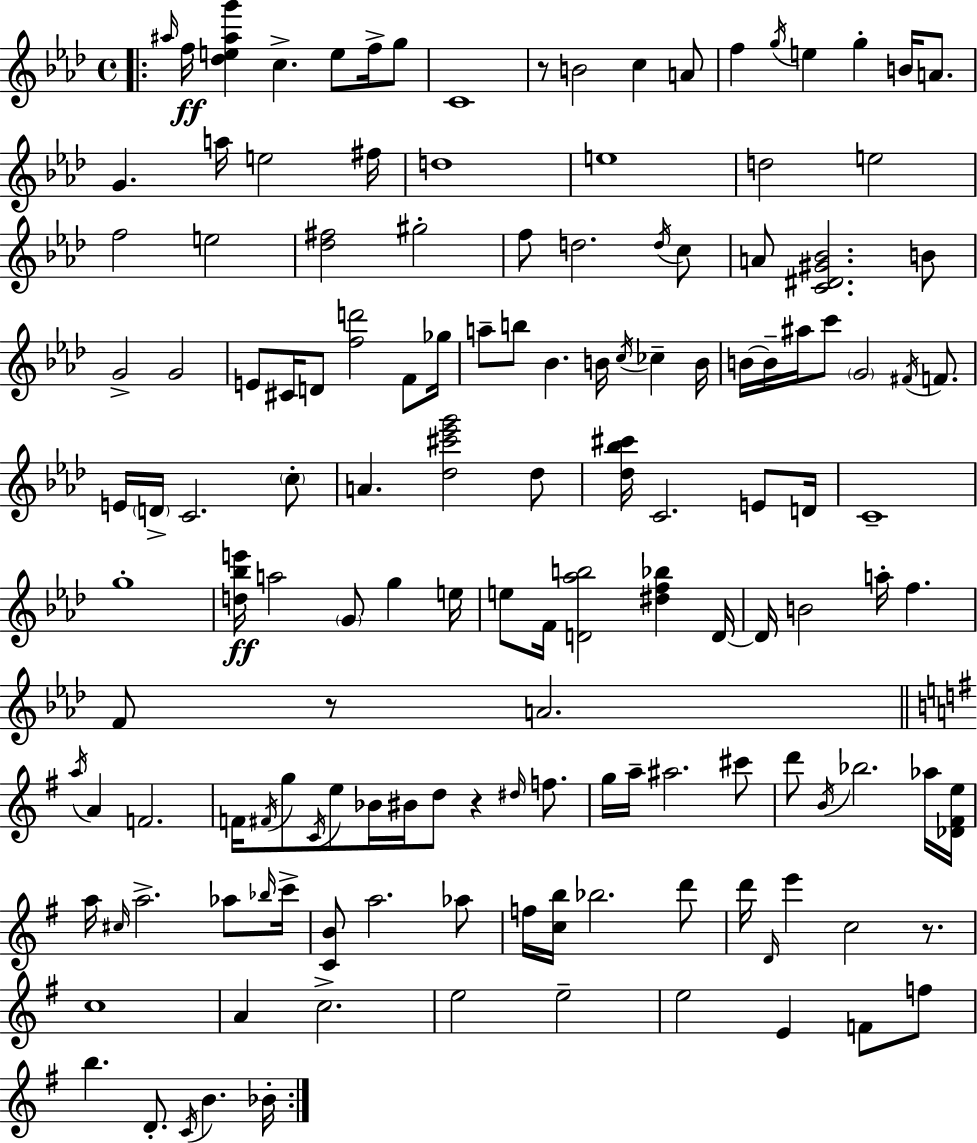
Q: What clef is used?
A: treble